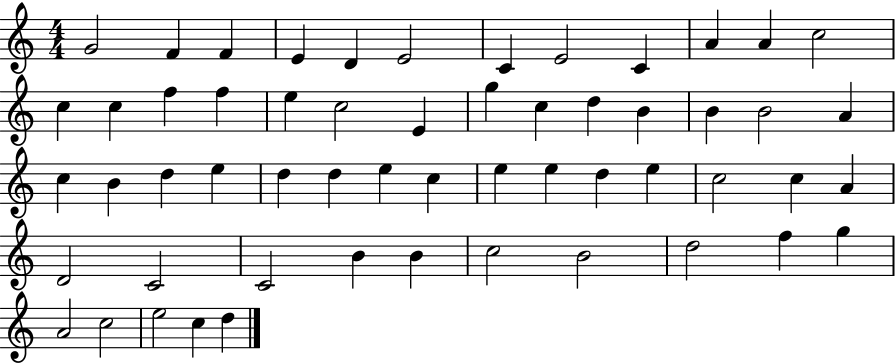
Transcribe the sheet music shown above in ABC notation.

X:1
T:
M:4/4
L:1/8
K:C
G4 F2 F2 | E2 D2 E4 | C2 E4 C2 | A2 A2 c4 |
c2 c2 f2 f2 | e2 c4 E2 | g2 c2 d2 B2 | B2 B4 A2 |
c2 B2 d2 e2 | d2 d2 e2 c2 | e2 e2 d2 e2 | c4 c2 A2 |
D4 C4 | C4 B2 B2 | c4 B4 | d4 f2 g2 |
A4 c4 | e4 c2 d2 |]